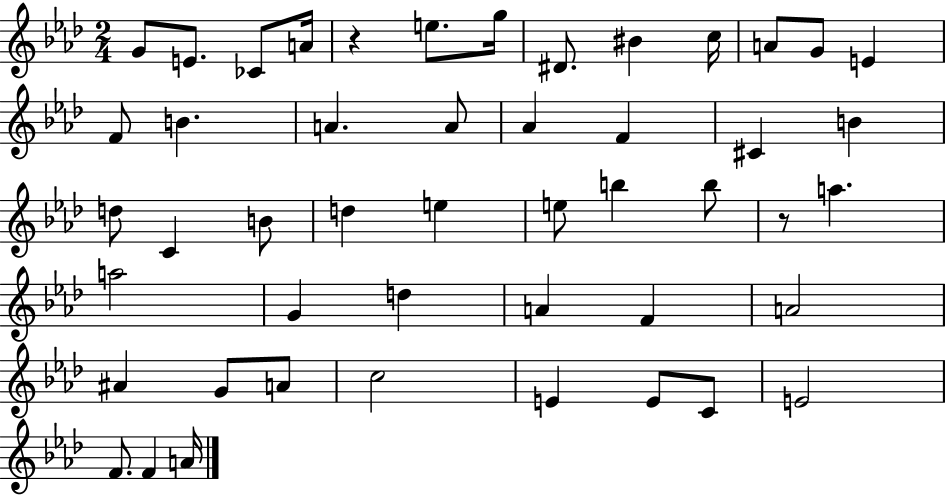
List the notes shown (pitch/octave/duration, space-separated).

G4/e E4/e. Cb4/e A4/s R/q E5/e. G5/s D#4/e. B#4/q C5/s A4/e G4/e E4/q F4/e B4/q. A4/q. A4/e Ab4/q F4/q C#4/q B4/q D5/e C4/q B4/e D5/q E5/q E5/e B5/q B5/e R/e A5/q. A5/h G4/q D5/q A4/q F4/q A4/h A#4/q G4/e A4/e C5/h E4/q E4/e C4/e E4/h F4/e. F4/q A4/s